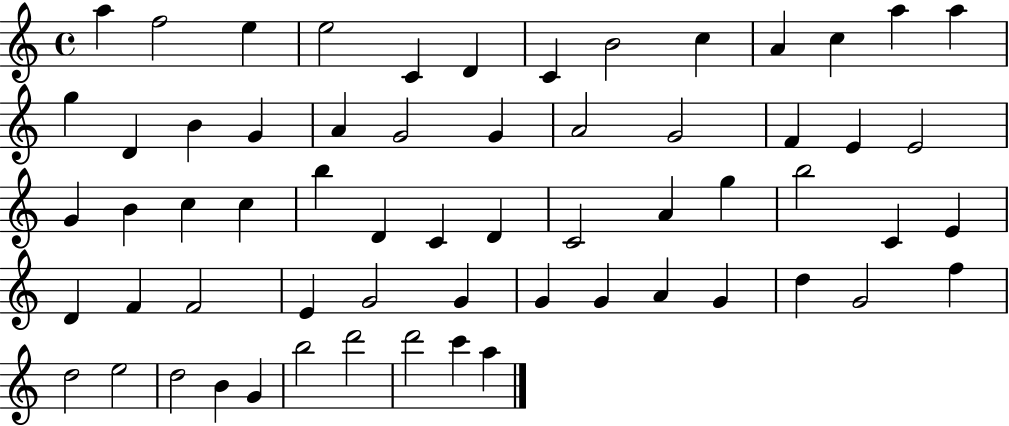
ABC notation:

X:1
T:
M:C
L:1/8
K:C
a2 f4 e2 | e4 C2 D2 | C2 B4 c2 | A2 c2 a2 a2 |
g2 D2 B2 G2 | A2 G4 G2 | A4 G4 | F2 E2 E4 |
G2 B2 c2 c2 | b2 D2 C2 D2 | C4 A2 g2 | b4 C2 E2 |
D2 F2 F4 | E2 G4 G2 | G2 G2 A2 G2 | d2 G4 f2 |
d4 e4 | d4 B2 G2 | b4 d'4 | d'4 c'2 a2 |]